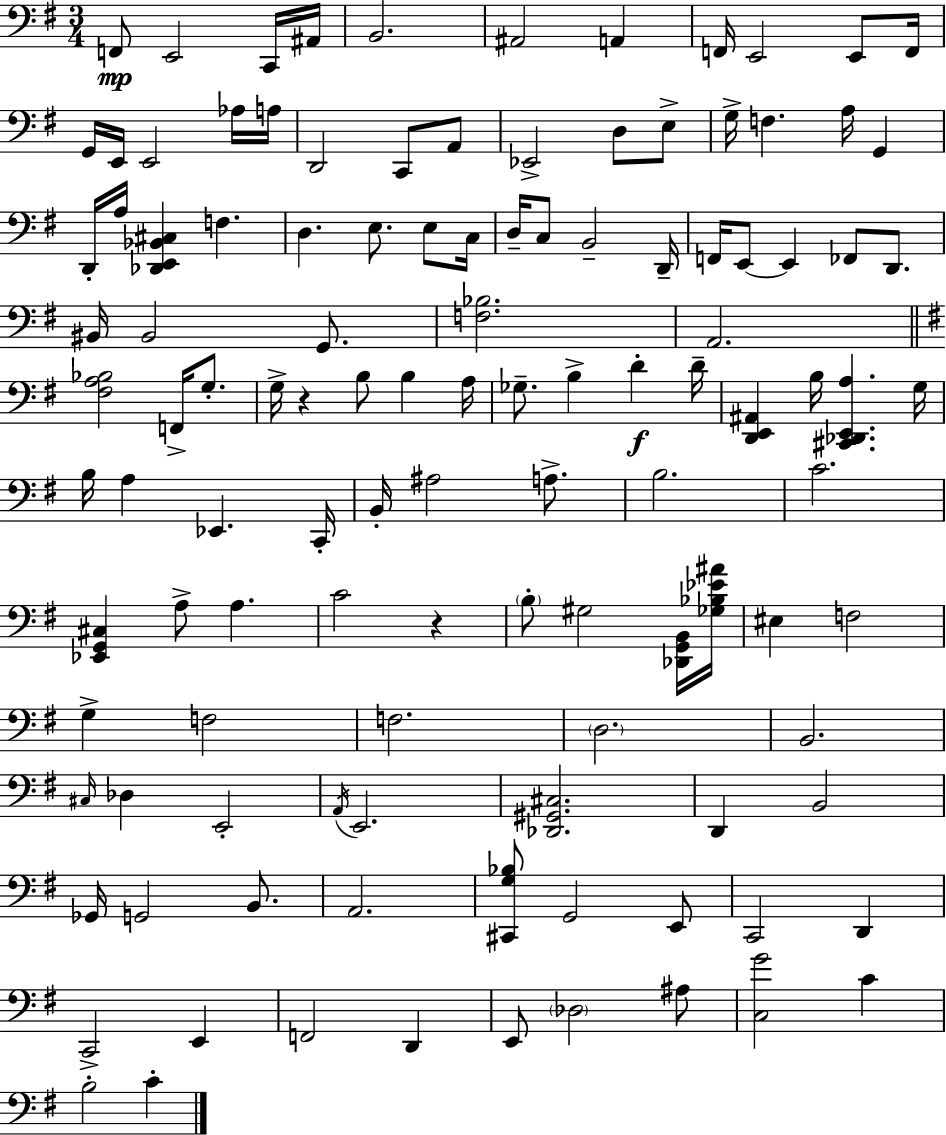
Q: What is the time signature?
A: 3/4